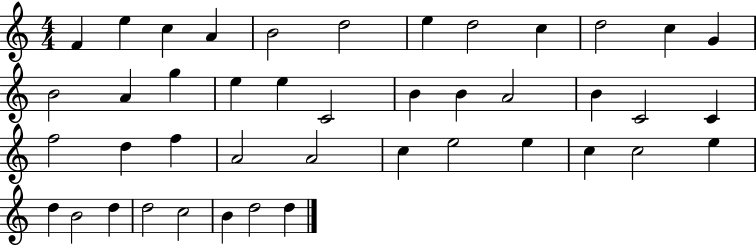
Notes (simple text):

F4/q E5/q C5/q A4/q B4/h D5/h E5/q D5/h C5/q D5/h C5/q G4/q B4/h A4/q G5/q E5/q E5/q C4/h B4/q B4/q A4/h B4/q C4/h C4/q F5/h D5/q F5/q A4/h A4/h C5/q E5/h E5/q C5/q C5/h E5/q D5/q B4/h D5/q D5/h C5/h B4/q D5/h D5/q